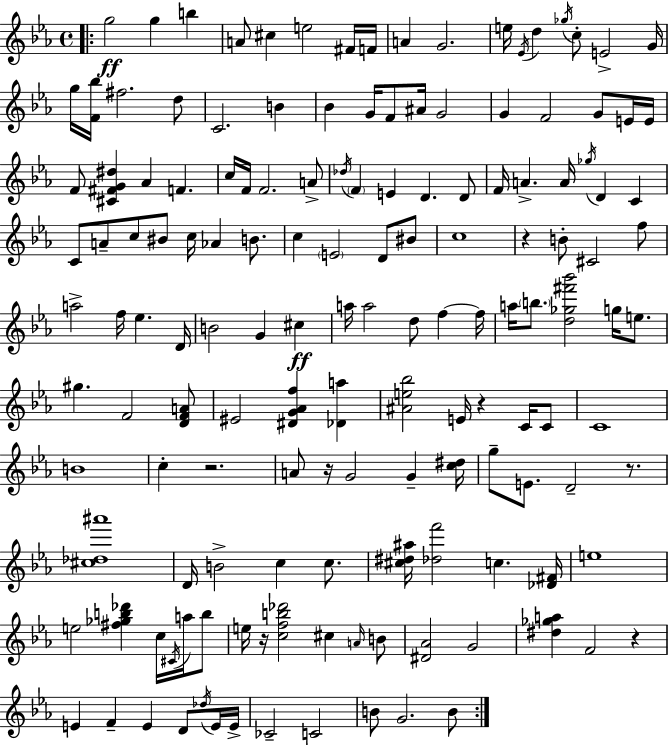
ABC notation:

X:1
T:
M:C
L:1/8
K:Cm
|: !ff!g4 g2 =b2 | =A ^c2 =e4 ^F/2 =F/2 | =A2 G6 | =e/2 {/_E/2} d2 {/_g/2} .c !accent!=E4 =G/2 |
g/2 [Fb]/2 ^f6 d | C6 =B2 | B2 G/2 F ^A/2 G4 | G2 F4 G =E/2 =E/2 |
F [^C^FG^d]2 A2 =F3 | c/2 F/2 F6 !accent!=A | {/_d/2} F2 =E2 =D3 =D | F/2 !accent!=A3 =A/2 {/_g/2} D2 C2 |
C !tenuto!=A c ^B c/2 _A2 =B3/2 | c2 =E4 D ^B | c8 | z2 .=B ^C4 f |
!accent!=a4 f/2 e3 D/2 | =B4 G2 !ff!^c2 | =a/2 =a4 d f2- f/2 | =a/2 =b3/2 [d_g^f'_b']4 =g/2 =e3/2 |
^g3 F4 [DF=A] | ^E4 [^DGAf]2 [_D=a]2 | [^A=eb]4 =E/2 z2 C/2 C | C8 |
=B8 | .c2 z6 | =A z/2 G4 !tenuto!G2 [c^d]/2 | !tenuto!g =E3/2 !tenuto!D4 z3/2 |
[^c_d^a']8 | D/2 !accent!=B4 c2 c3/2 | [^c^d^a]/2 [_df']4 =c3 [_D^F]/2 | =e8 |
=e4 [^f_g=b_d']2 c/2 {/^C/2} =a/2 =b | =e/2 z/2 [cf=b_d']4 ^c2 {=A/2} =B | [^DA]4 G4 | [^d_g=a]2 F4 z2 |
=E2 !tenuto!F2 =E2 D {/_d/2} =E/2 !accent!=E/2 | !tenuto!_C4 =C4 | =B G6 =B :|